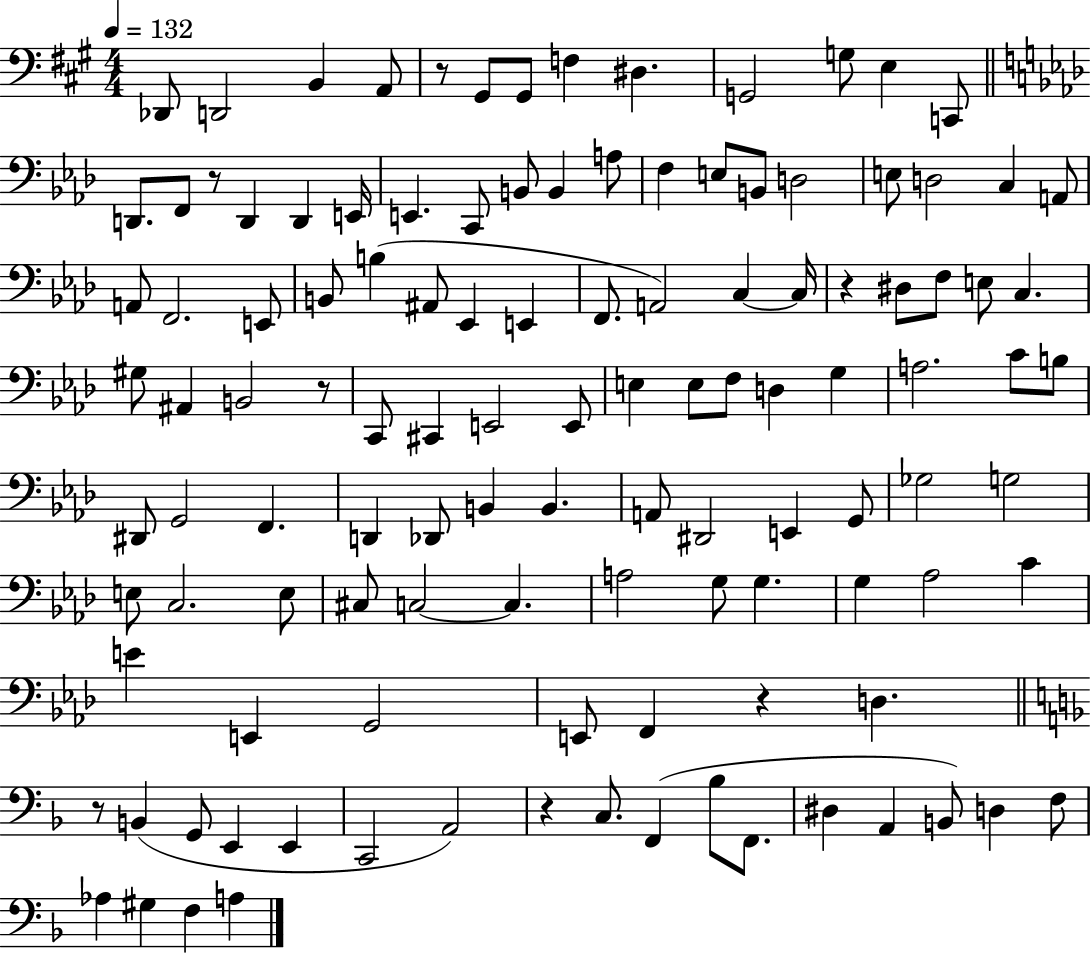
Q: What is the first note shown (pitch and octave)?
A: Db2